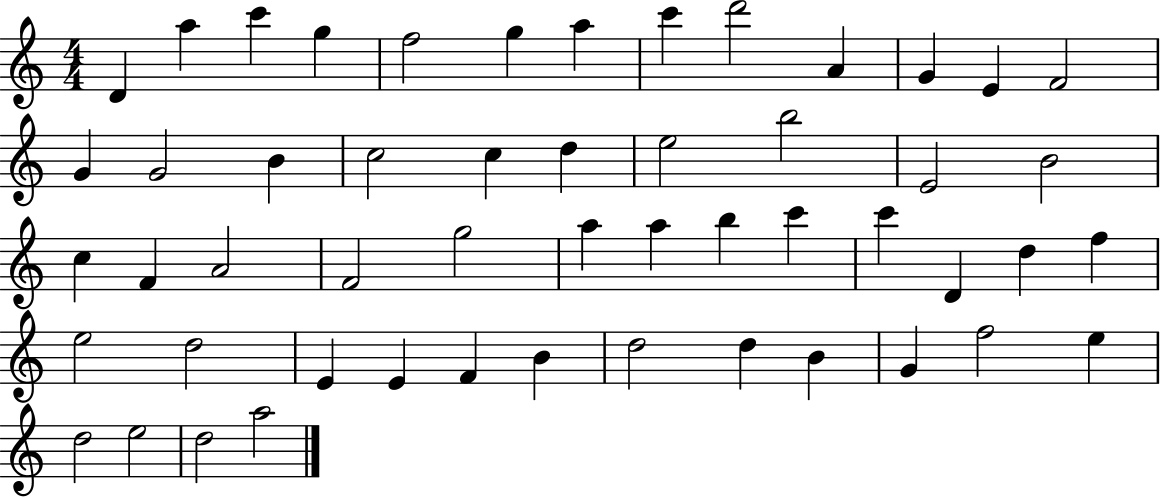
{
  \clef treble
  \numericTimeSignature
  \time 4/4
  \key c \major
  d'4 a''4 c'''4 g''4 | f''2 g''4 a''4 | c'''4 d'''2 a'4 | g'4 e'4 f'2 | \break g'4 g'2 b'4 | c''2 c''4 d''4 | e''2 b''2 | e'2 b'2 | \break c''4 f'4 a'2 | f'2 g''2 | a''4 a''4 b''4 c'''4 | c'''4 d'4 d''4 f''4 | \break e''2 d''2 | e'4 e'4 f'4 b'4 | d''2 d''4 b'4 | g'4 f''2 e''4 | \break d''2 e''2 | d''2 a''2 | \bar "|."
}